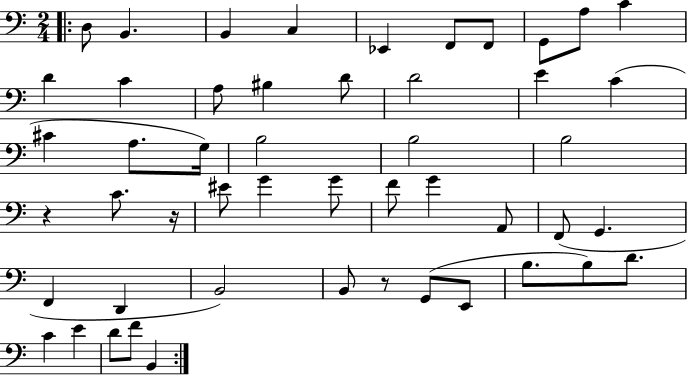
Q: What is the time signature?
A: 2/4